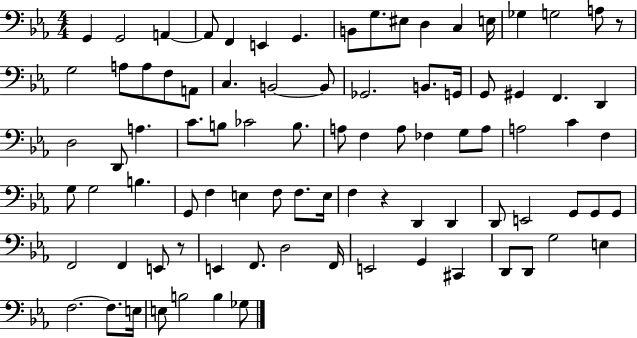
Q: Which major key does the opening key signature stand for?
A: Eb major